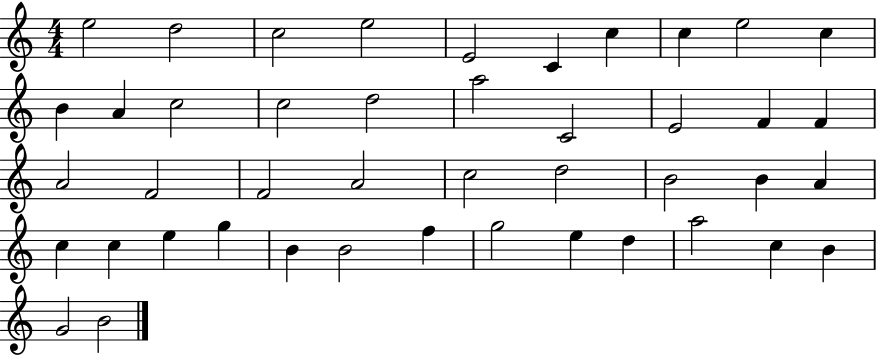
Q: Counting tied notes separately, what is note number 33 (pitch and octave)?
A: G5